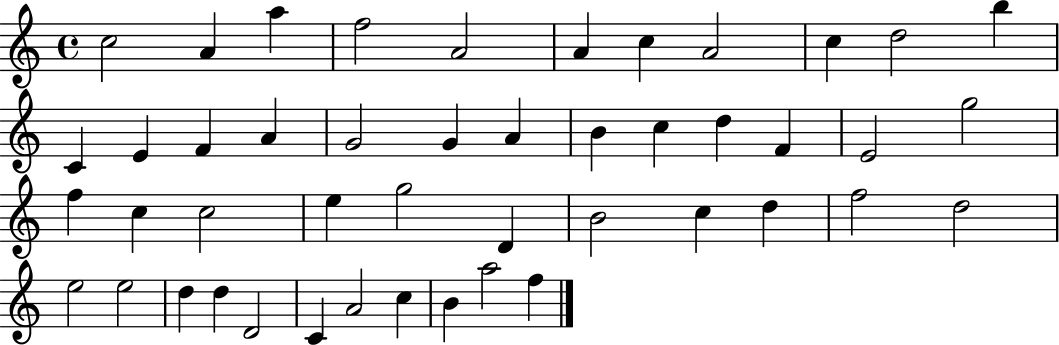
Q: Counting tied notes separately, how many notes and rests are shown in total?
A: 46